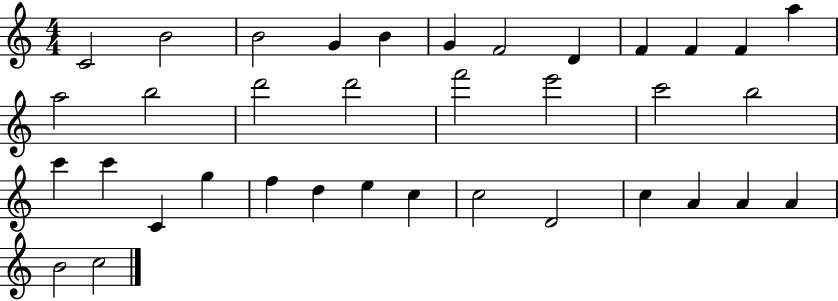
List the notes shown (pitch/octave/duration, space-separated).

C4/h B4/h B4/h G4/q B4/q G4/q F4/h D4/q F4/q F4/q F4/q A5/q A5/h B5/h D6/h D6/h F6/h E6/h C6/h B5/h C6/q C6/q C4/q G5/q F5/q D5/q E5/q C5/q C5/h D4/h C5/q A4/q A4/q A4/q B4/h C5/h